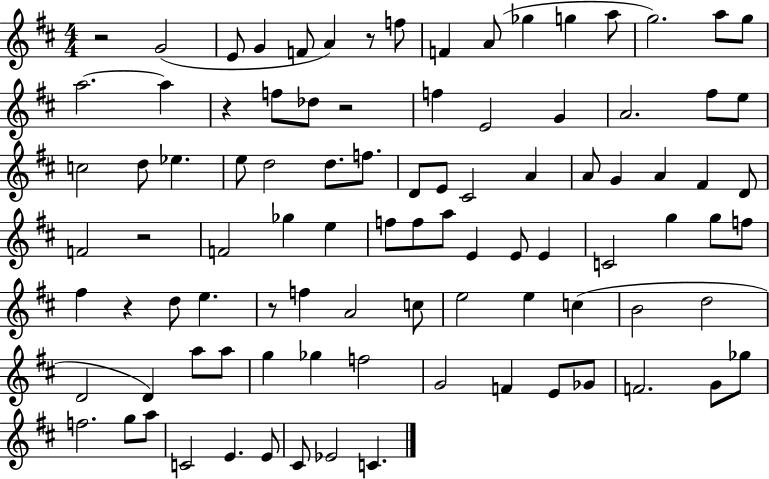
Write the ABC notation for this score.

X:1
T:
M:4/4
L:1/8
K:D
z4 (G4 | E G2 =F A2) z =f | =F2 (A _g2 =g2 a | g6) a g |
a6- a2 | z2 =f _d z4 | =f2 E4 G2 | A6 f e |
=c4 d _e3 | e d4 d3/2 =f3/2 | D E C4 A2 | A G2 A2 F2 D |
=F4 z4 | =F4 _g2 e2 | =f =f a E2 E E2 | =C4 g2 g =f |
f2 z2 d e3 | z =f2 A4 =c | e4 e2 (=c2 | B4 d4 |
D4 D2) a a | g2 _g2 =f4 | G4 =F2 E _G | =F6 G _g |
=f6 g a | =C4 E3 E | C _E4 =C3 |]